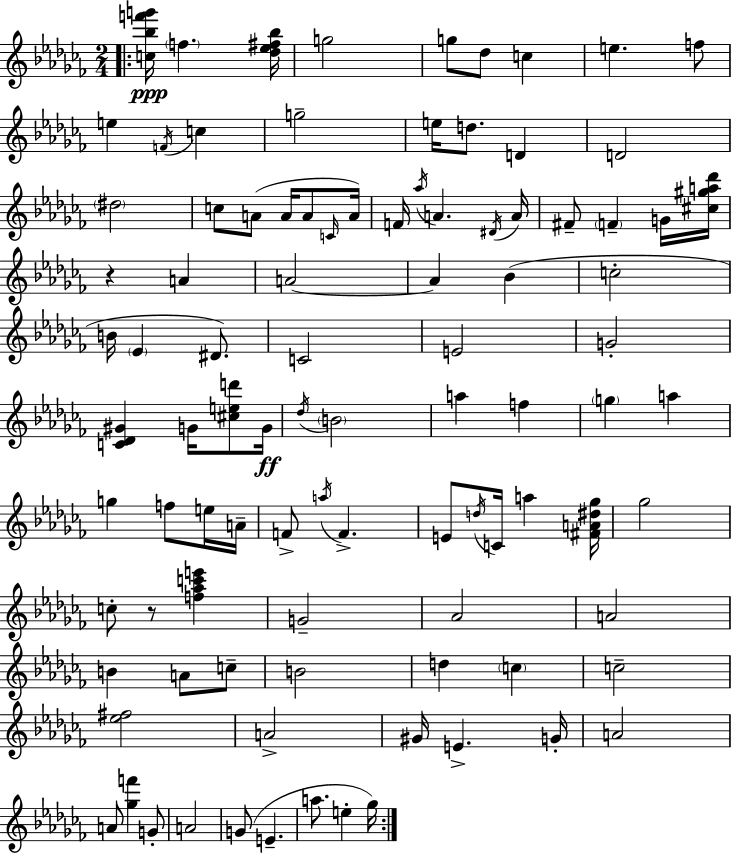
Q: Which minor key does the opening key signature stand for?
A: Ab minor